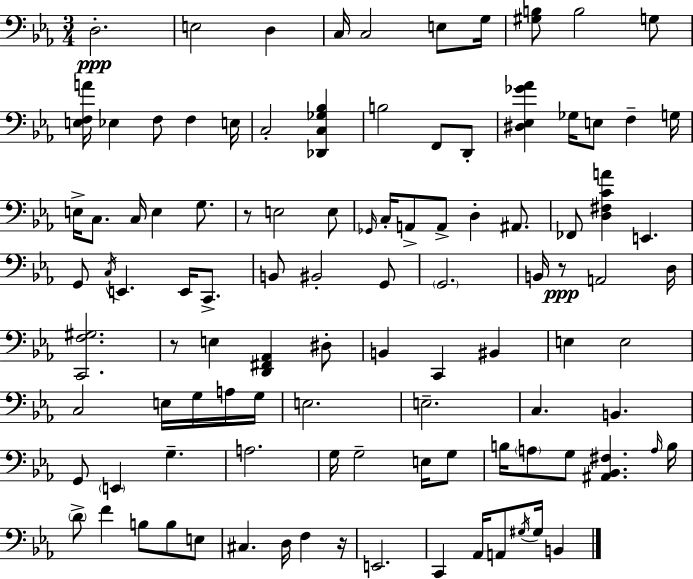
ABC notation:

X:1
T:
M:3/4
L:1/8
K:Cm clef=bass
!ppp!.D,6 | =E,4 D,2 | C,/2 C,4 =E, G,/2 | [^G,=B,] =B,4 =G, |
[=E,F,=A]/2 _E,2 F, F,2 =E,/2 | .C,4 [_D,,C,_G,B,]2 | =B,4 F,, .D,, | [^D,E,_GA]2 _G,/2 =E, !tenuto!F,2 =G,/2 |
!accent!=E,/2 C,3/2 C,/2 =E,2 G,3/2 | z =E,4 =E, | {_G,,/2} .C,/2 !accent!=A,, !accent!=A,, .D,2 ^A,,3/2 | _F,, [D,^F,C=A]2 =E,,3 |
G,, {/C,/2} =E,,3 =E,,/2 !accent!C,,3/2 | =B,, .^B,,4 G,, | G,,6 | =B,,/2 !ppp!z =A,,4 D,/2 |
[C,,F,^G,]6 | z =E,2 [D,,^F,,A,,]2 .^D, | =B,,2 C,,2 ^B,,2 | =E,2 =E,4 |
C,4 =E,/2 G,/2 =A,/2 G,/2 | =E,6 | !tenuto!=E,6 | C,3 =B,,3 |
G,, =E,,2 !tenuto!G,3 | =A,6 | G,/2 !tenuto!G,4 =E,/2 G, | =B,/2 =A, G, [^A,,_B,,^F,]3 {=A,/2} =B,/2 |
!accent!D F2 =B, =B, =E, | ^C,3 D,/2 F,2 z/2 | =E,,6 | C,,2 A,,/2 =A,, {/^G,/2} ^G,/2 =B,,2 |]